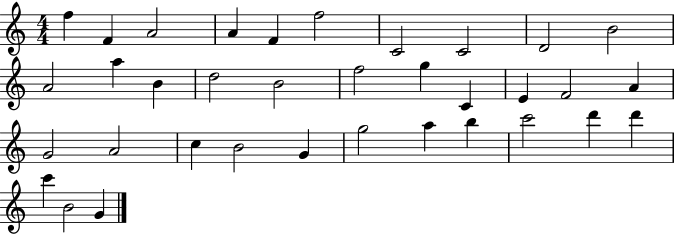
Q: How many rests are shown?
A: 0